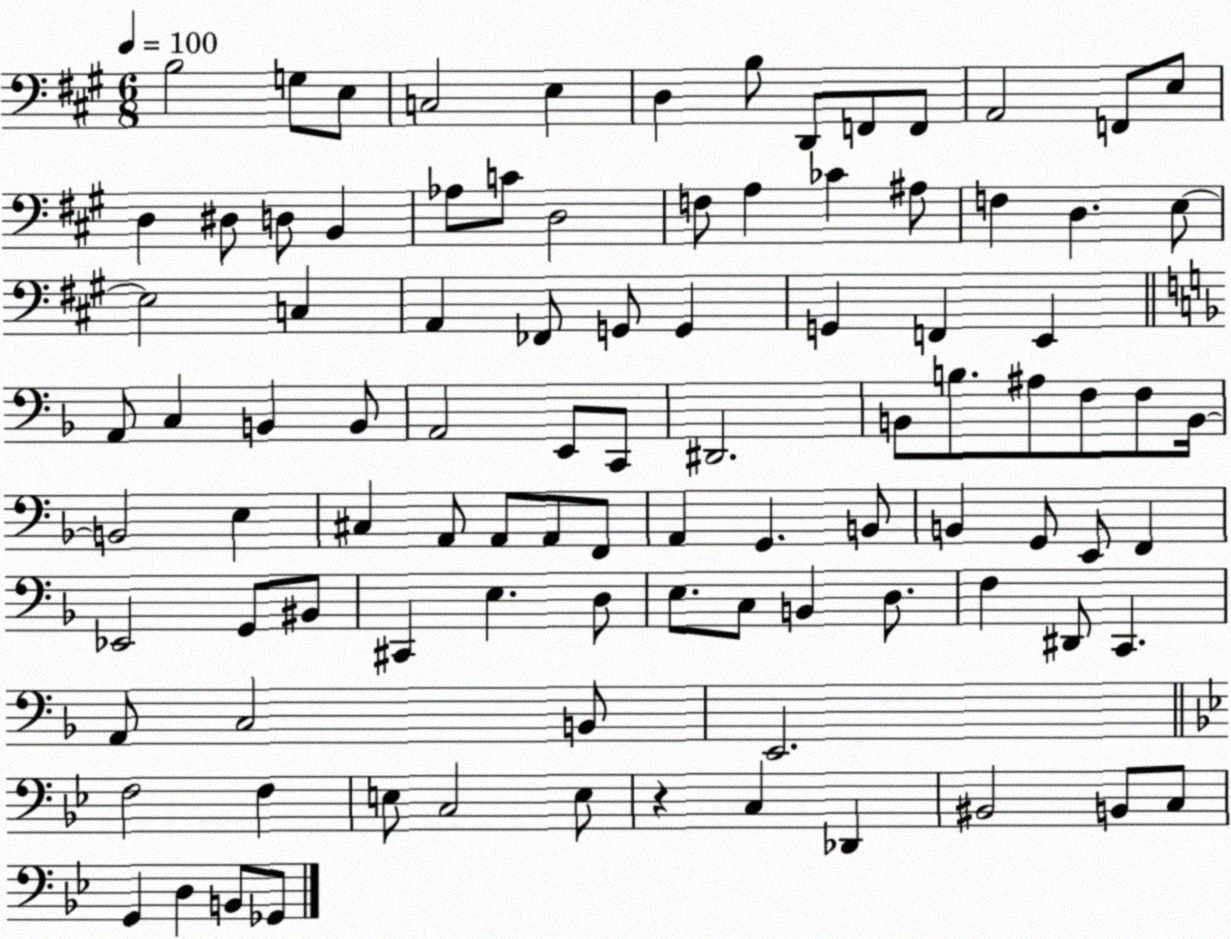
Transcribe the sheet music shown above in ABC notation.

X:1
T:
M:6/8
L:1/8
Q:1/4=100
K:A clef=bass
B,4 =G, E, | =C,4 E,2 | D,2 B, D,, =F,, =F,, | A,,4 =F,, E, |
D,2 ^D, =D, B,,2 | _A, =C D,4 | =F, A,2 _C2 ^A, | =F,2 D,3 E,- |
E,4 =C,2 | A,,2 _F,, =G,, =G,,2 | =G,,2 =F,,2 E,,2 ||
K:F clef=bass
A,, C,2 =B,,2 =B,, | A,,4 E,, C,, | ^D,,6 | =B,, =B,3/2 ^A, F, F, =B,,/2- |
=B,,4 E,2 | ^C,2 A,, A,, A,, F,, | A,,2 G,,3 =B,, | =B,,2 G,, E,, F,,2 |
_E,,4 G,, ^B,, | ^C,,2 E,3 D, | E,3/2 C, =B,,2 D,3/2 | F,2 ^D,, C,,3 |
A,, C,4 =B,, | E,,6 ||
K:Gm clef=bass
F,4 F,2 | =E, C,4 =E, | z2 C,2 _D,,2 | ^B,,4 =B,, C, |
G,,2 D,2 =B,, _G,, |]